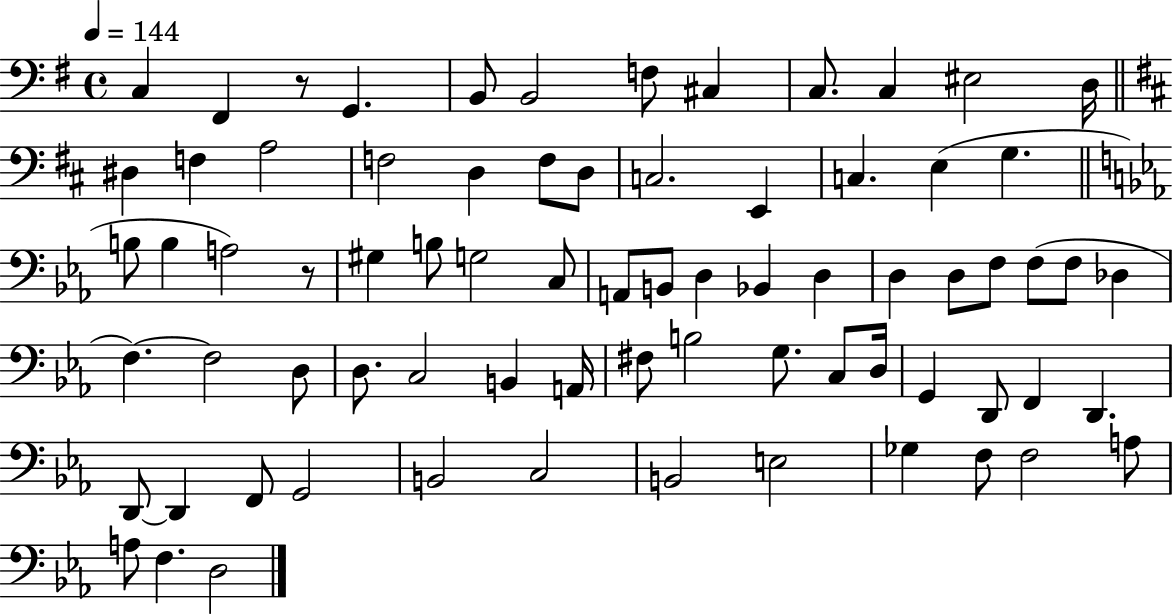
{
  \clef bass
  \time 4/4
  \defaultTimeSignature
  \key g \major
  \tempo 4 = 144
  c4 fis,4 r8 g,4. | b,8 b,2 f8 cis4 | c8. c4 eis2 d16 | \bar "||" \break \key b \minor dis4 f4 a2 | f2 d4 f8 d8 | c2. e,4 | c4. e4( g4. | \break \bar "||" \break \key ees \major b8 b4 a2) r8 | gis4 b8 g2 c8 | a,8 b,8 d4 bes,4 d4 | d4 d8 f8 f8( f8 des4 | \break f4.~) f2 d8 | d8. c2 b,4 a,16 | fis8 b2 g8. c8 d16 | g,4 d,8 f,4 d,4. | \break d,8~ d,4 f,8 g,2 | b,2 c2 | b,2 e2 | ges4 f8 f2 a8 | \break a8 f4. d2 | \bar "|."
}